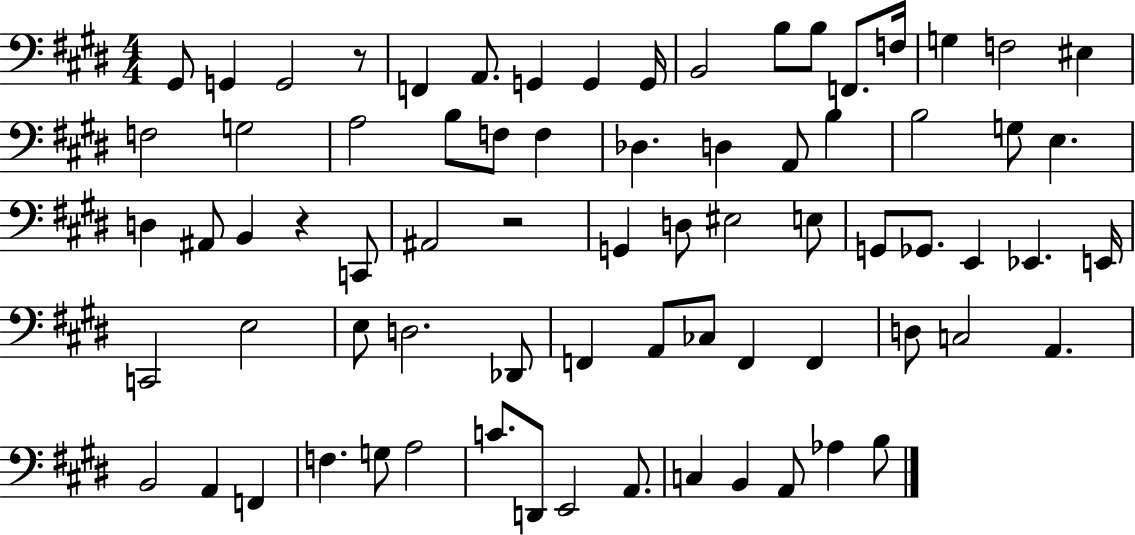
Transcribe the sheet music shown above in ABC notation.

X:1
T:
M:4/4
L:1/8
K:E clef=bass
G,, =G,,2 =G,,4 z | =F,,2 A,,3/2 =G,,2 =G,,2 =G,,/2 | B,,4 B, B, =F,,3/2 =F,/2 | =G,2 =F,4 ^E,2 |
=F,4 =G,4 | A,4 B, =F, =F,2 | _D,3 =D,2 A,, B,2 | B,4 =G, E,3 |
=D,2 ^A,, B,,2 z2 =C,, | ^A,,4 z4 | =G,,2 =D, ^E,4 =E, | =G,, _G,,3/2 E,,2 _E,,3 =E,,/2 |
=C,,4 E,4 | E, =D,6 _D,, | =F,,2 A,, _C, =F,,2 =F,,2 | =D, =C,4 A,,3 |
B,,4 A,,2 =F,,2 | =F,3 =G, A,4 | =C3/2 =D,, E,,4 A,,3/2 | =C,2 B,,2 A,, _A,2 B, |]